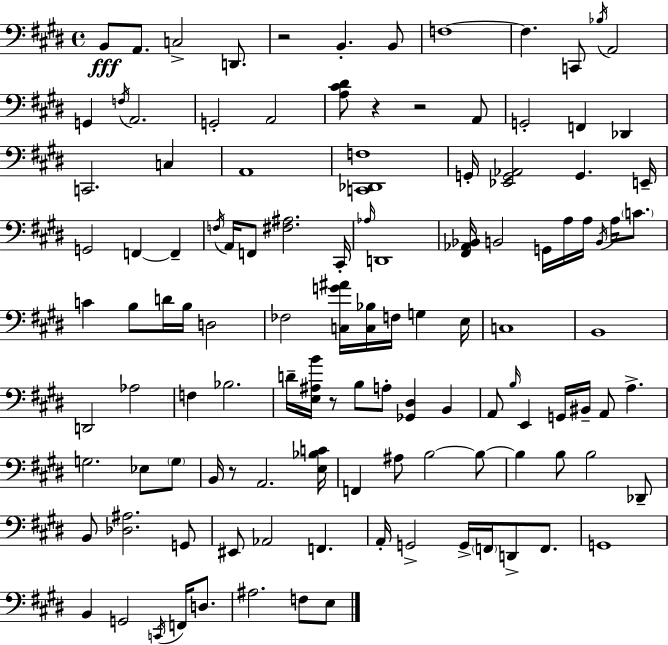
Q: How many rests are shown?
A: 5